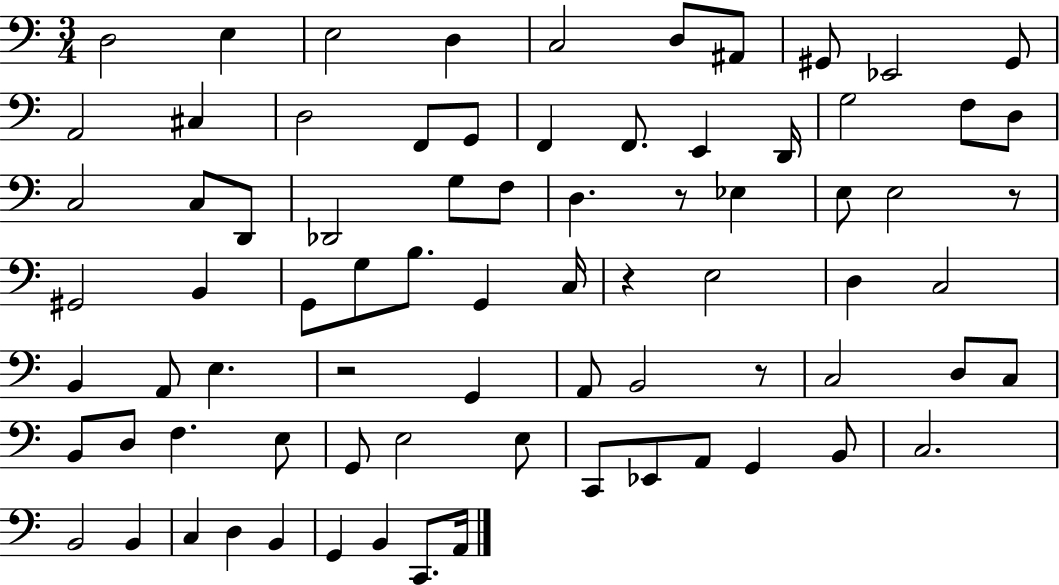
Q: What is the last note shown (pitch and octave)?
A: A2